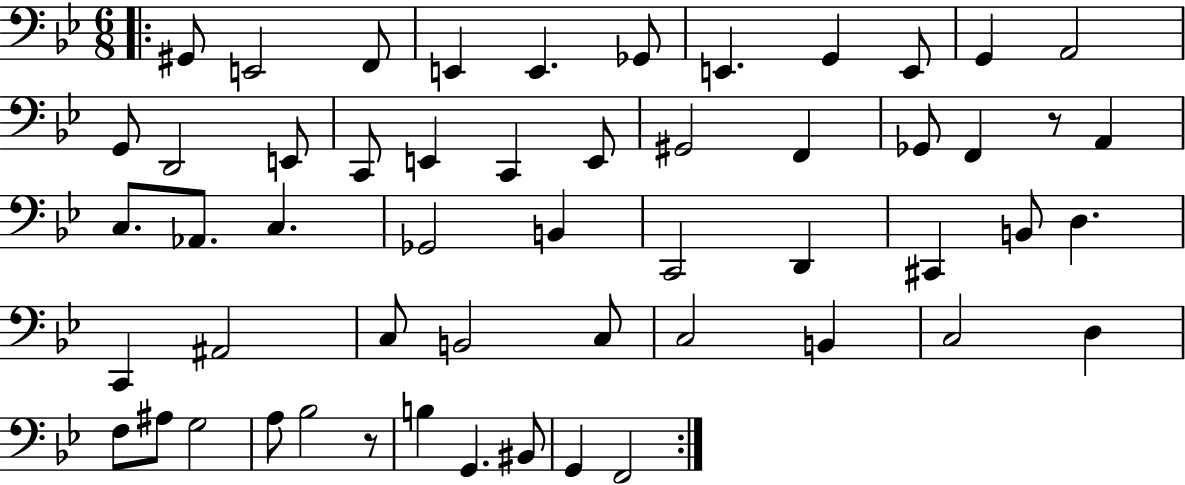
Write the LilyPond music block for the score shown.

{
  \clef bass
  \numericTimeSignature
  \time 6/8
  \key bes \major
  \repeat volta 2 { \bar ".|:" gis,8 e,2 f,8 | e,4 e,4. ges,8 | e,4. g,4 e,8 | g,4 a,2 | \break g,8 d,2 e,8 | c,8 e,4 c,4 e,8 | gis,2 f,4 | ges,8 f,4 r8 a,4 | \break c8. aes,8. c4. | ges,2 b,4 | c,2 d,4 | cis,4 b,8 d4. | \break c,4 ais,2 | c8 b,2 c8 | c2 b,4 | c2 d4 | \break f8 ais8 g2 | a8 bes2 r8 | b4 g,4. bis,8 | g,4 f,2 | \break }
}